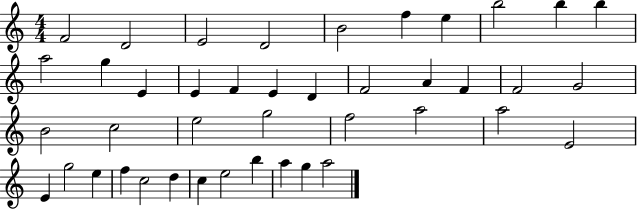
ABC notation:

X:1
T:
M:4/4
L:1/8
K:C
F4 D4 | E4 D4 | B4 f2 e2 | b4 b2 b2 |
a4 g2 E2 | E2 F2 E2 D2 | F4 A2 F2 | F4 G4 |
B4 c4 | e4 g4 | f4 a4 | a4 E4 |
E2 g4 e2 | f2 c4 d2 | c2 e4 b2 | a2 g2 a4 |]